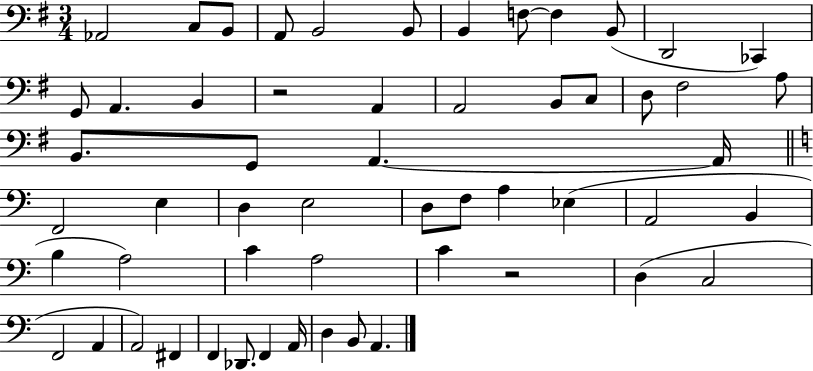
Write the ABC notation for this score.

X:1
T:
M:3/4
L:1/8
K:G clef=bass
_A,,4 C, B,, | A,, B,,4 B,, | B,,2 =F,- =F,2 (B,, | D,,4 _C,,2) |
G,, A,,3 B,,2 | z4 A,,2 | A,,4 B,, C, | D, F,4 A, |
B,,3/2 G,, A,,3- A,,/2 ||
K:Am clef=bass
F,,4 E,2 | D,2 E,4 | D, F, A,2 (_E,2 | A,,4 B,,2 |
B,2 A,4) | C2 A,4 | C2 z4 | (D,2 C,4 |
F,,4 A,,2 | A,,4) ^F,,2 | F,,2 _D,,3/2 F,,2 A,,/2 | D,2 B,, A,,3 |]